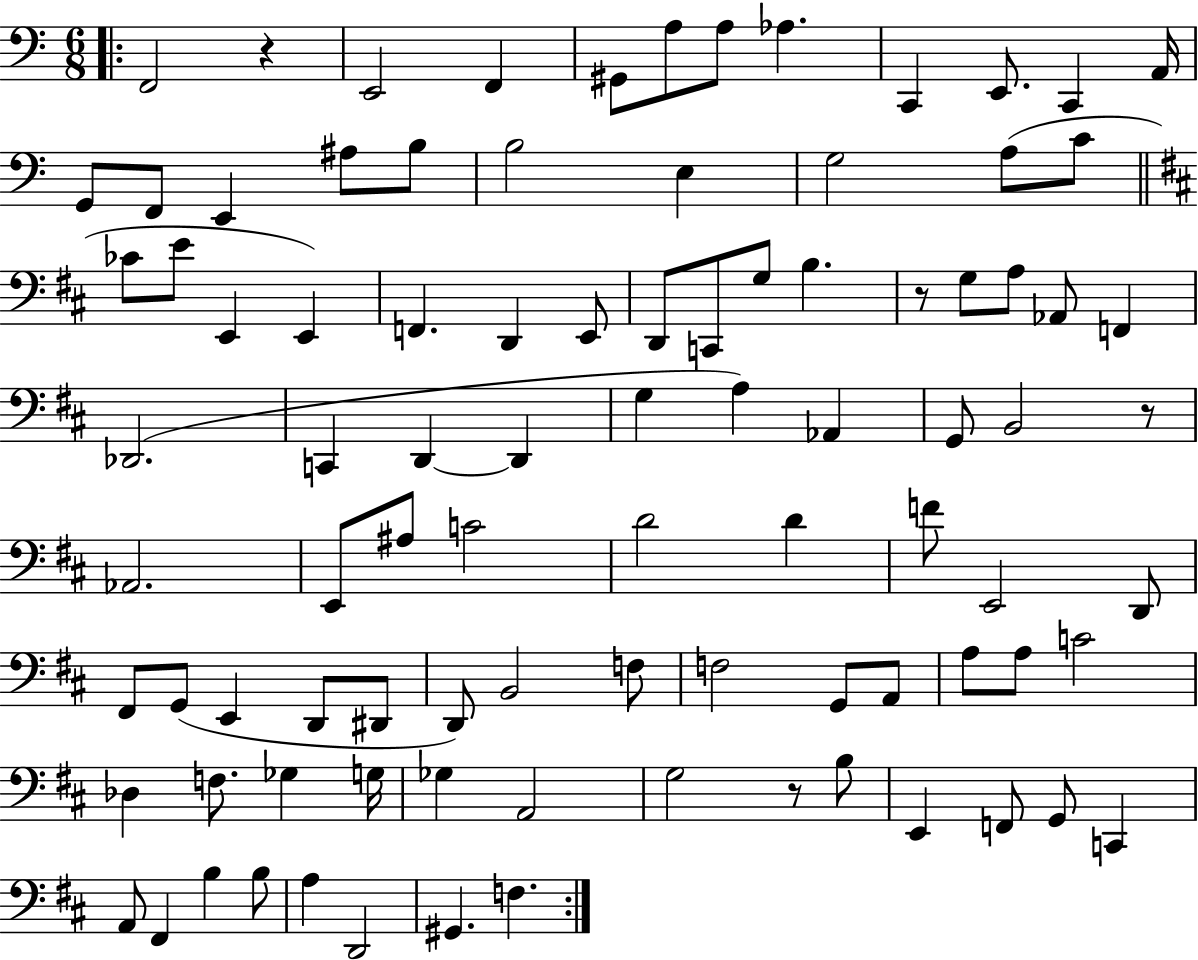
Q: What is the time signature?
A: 6/8